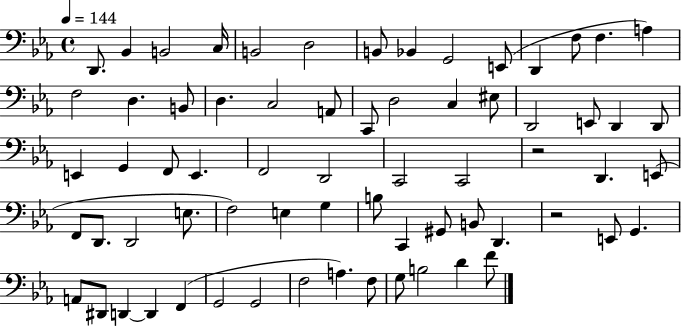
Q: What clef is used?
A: bass